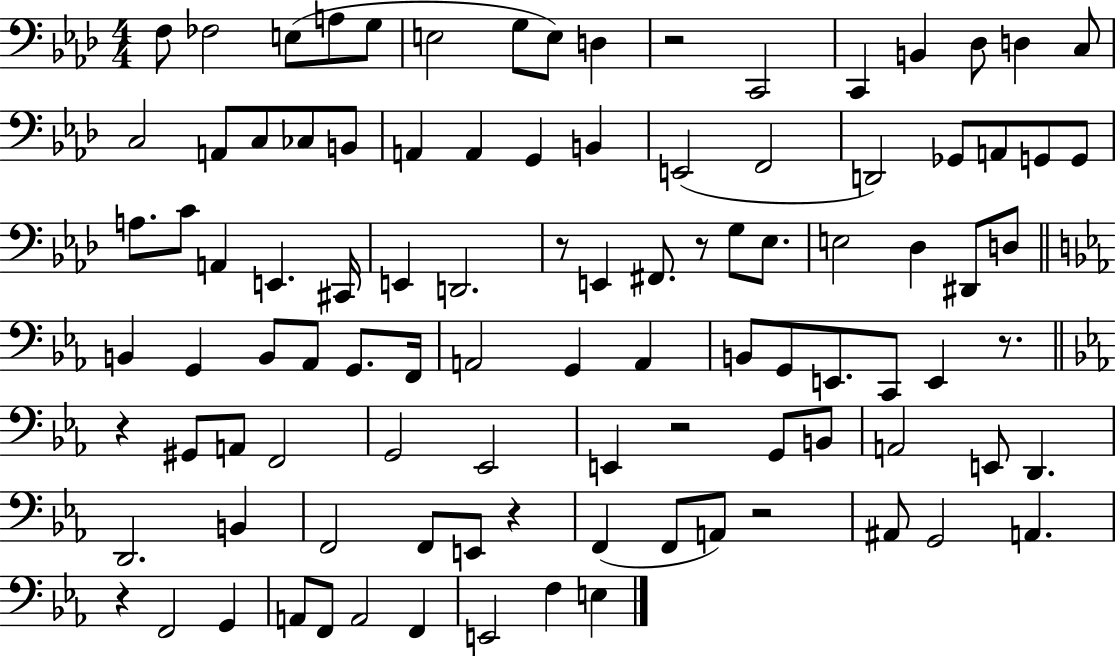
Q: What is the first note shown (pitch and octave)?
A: F3